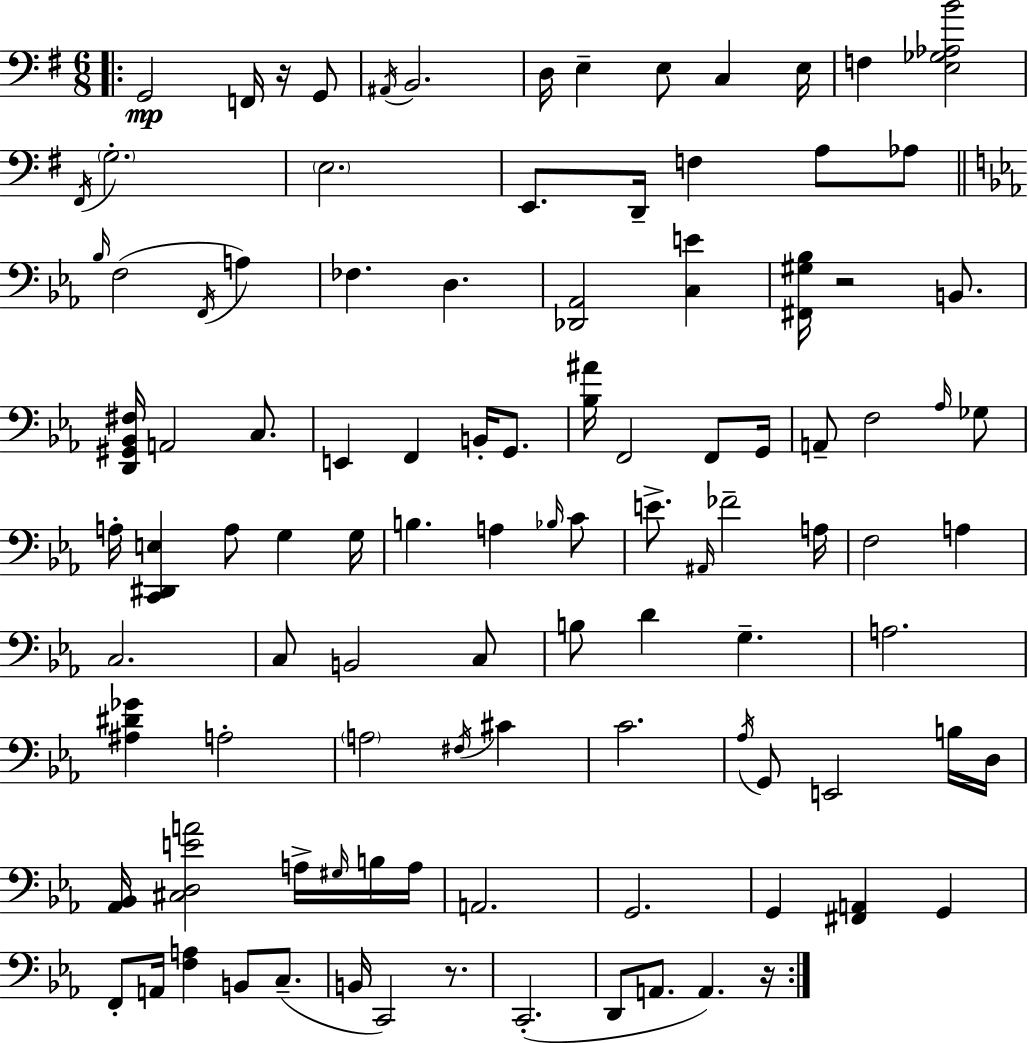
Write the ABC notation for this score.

X:1
T:
M:6/8
L:1/8
K:G clef=bass
|: !mp!G,,4 =F,,/2 z/2 G,, | {/^A,,/2} B,,6 | D,/2 !tenuto!E,2 E, C,2 E,/2 | =F,2 [E,_G,_A,B]4 |
{/F,,/2} .G,6 | E,6 | E,,3/2 !tenuto!D,,/2 =F,2 A, _A, ||
K:Eb clef=bass
{B,/2} (F,4 {/F,,/2} =A,2) | _F,3 D,3 | [_D,,A,,]4 [C,=E]2 | [^F,,^G,B,]/2 z4 =B,,3/2 |
[D,,^G,,B,,^F,]/2 =A,,4 C,3/2 | =E,,2 F,,2 .=B,,/2 G,,3/2 | [B,^A]/2 F,,4 F,, G,,/2 | !tenuto!=A,, F,4 {_A,/2} _G, |
.=A,/2 [C,,^D,,=E,]2 =A, G,2 G,/2 | =B,3 =A,2 {_B,/2} C | !accent!=E3/2 {^A,,/2} !tenuto!_F4 =A,/2 | F,4 =A,2 |
C,6 | C, =B,,4 C, | =B, D2 !tenuto!G,3 | =A,6 |
[^A,^D_G]2 .=A,4 | =A,4 {/^F,/2} ^C2 | C6 | {/A,/2} G,, =E,,4 =B,/2 D,/2 |
[A,,B,,]/2 [^C,D,=E=A]4 !accent!=A,/2 {^G,/2} =B,/2 =A,/2 | =A,,6 | G,,6 | G,,2 [^F,,=A,,]2 G,,2 |
.F,, =A,,/2 [F,=A,]2 =B,, (!tenuto!C,3/2 | =B,,/2 C,,4) z3/2 | (.C,,6 | D,, =A,,3/2 =A,,3) z/2 :|